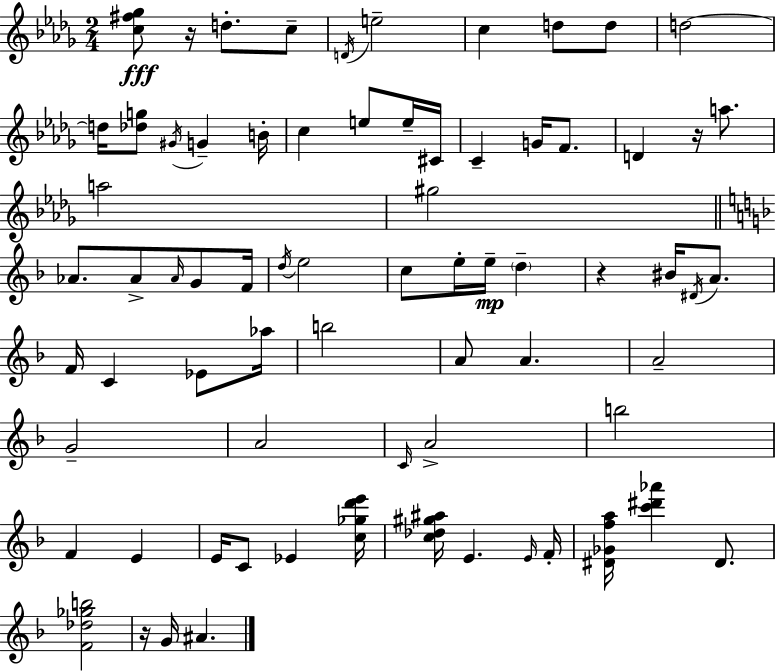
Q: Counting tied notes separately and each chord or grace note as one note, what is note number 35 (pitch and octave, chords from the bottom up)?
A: E5